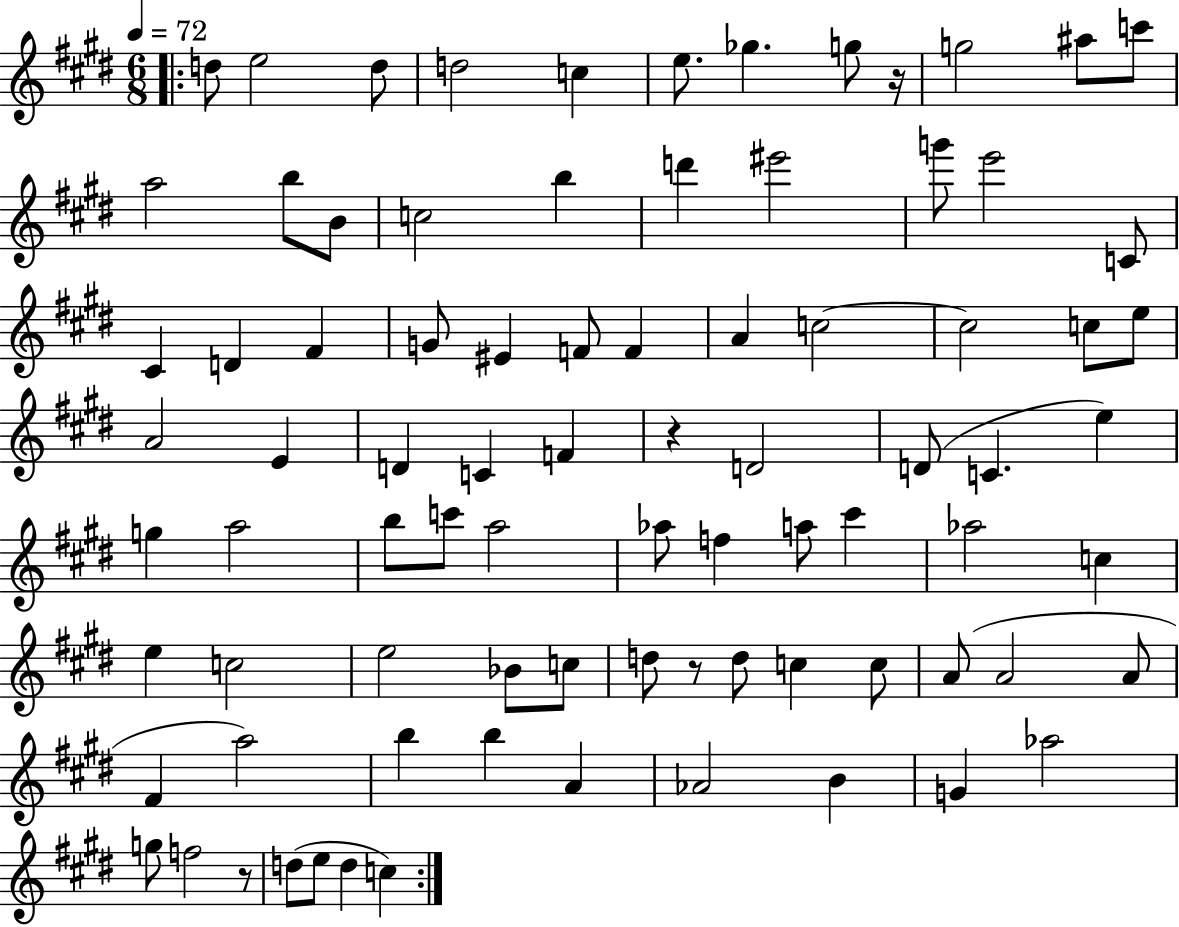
{
  \clef treble
  \numericTimeSignature
  \time 6/8
  \key e \major
  \tempo 4 = 72
  \repeat volta 2 { \bar ".|:" d''8 e''2 d''8 | d''2 c''4 | e''8. ges''4. g''8 r16 | g''2 ais''8 c'''8 | \break a''2 b''8 b'8 | c''2 b''4 | d'''4 eis'''2 | g'''8 e'''2 c'8 | \break cis'4 d'4 fis'4 | g'8 eis'4 f'8 f'4 | a'4 c''2~ | c''2 c''8 e''8 | \break a'2 e'4 | d'4 c'4 f'4 | r4 d'2 | d'8( c'4. e''4) | \break g''4 a''2 | b''8 c'''8 a''2 | aes''8 f''4 a''8 cis'''4 | aes''2 c''4 | \break e''4 c''2 | e''2 bes'8 c''8 | d''8 r8 d''8 c''4 c''8 | a'8( a'2 a'8 | \break fis'4 a''2) | b''4 b''4 a'4 | aes'2 b'4 | g'4 aes''2 | \break g''8 f''2 r8 | d''8( e''8 d''4 c''4) | }
}